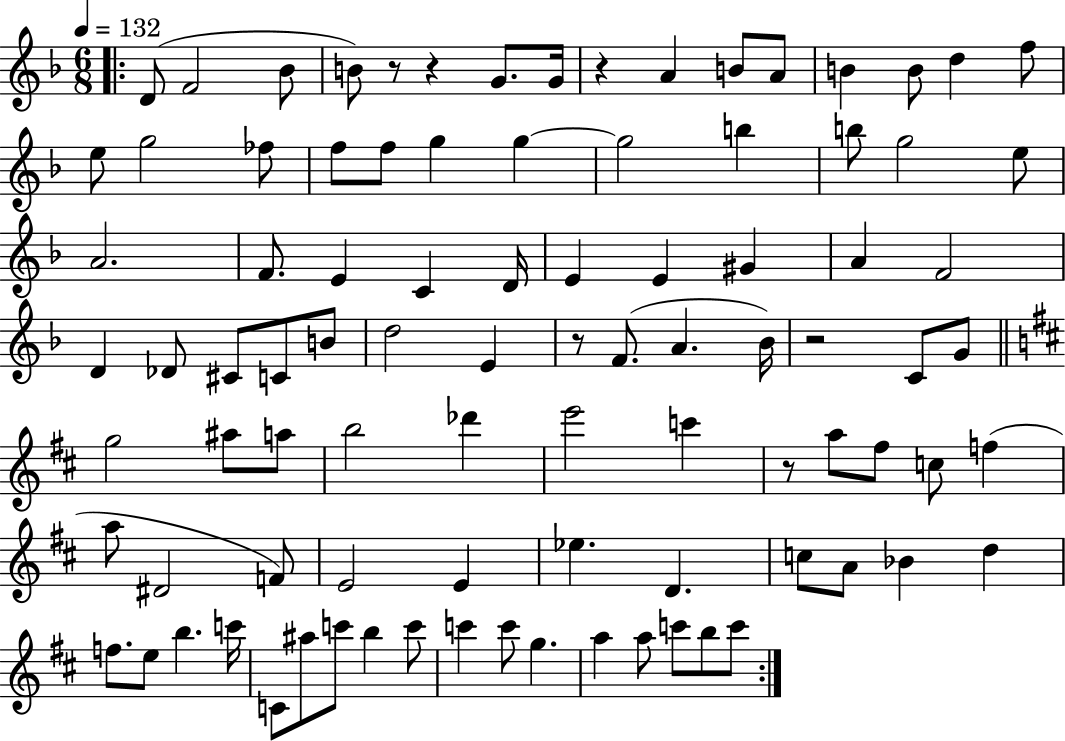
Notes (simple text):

D4/e F4/h Bb4/e B4/e R/e R/q G4/e. G4/s R/q A4/q B4/e A4/e B4/q B4/e D5/q F5/e E5/e G5/h Fb5/e F5/e F5/e G5/q G5/q G5/h B5/q B5/e G5/h E5/e A4/h. F4/e. E4/q C4/q D4/s E4/q E4/q G#4/q A4/q F4/h D4/q Db4/e C#4/e C4/e B4/e D5/h E4/q R/e F4/e. A4/q. Bb4/s R/h C4/e G4/e G5/h A#5/e A5/e B5/h Db6/q E6/h C6/q R/e A5/e F#5/e C5/e F5/q A5/e D#4/h F4/e E4/h E4/q Eb5/q. D4/q. C5/e A4/e Bb4/q D5/q F5/e. E5/e B5/q. C6/s C4/e A#5/e C6/e B5/q C6/e C6/q C6/e G5/q. A5/q A5/e C6/e B5/e C6/e